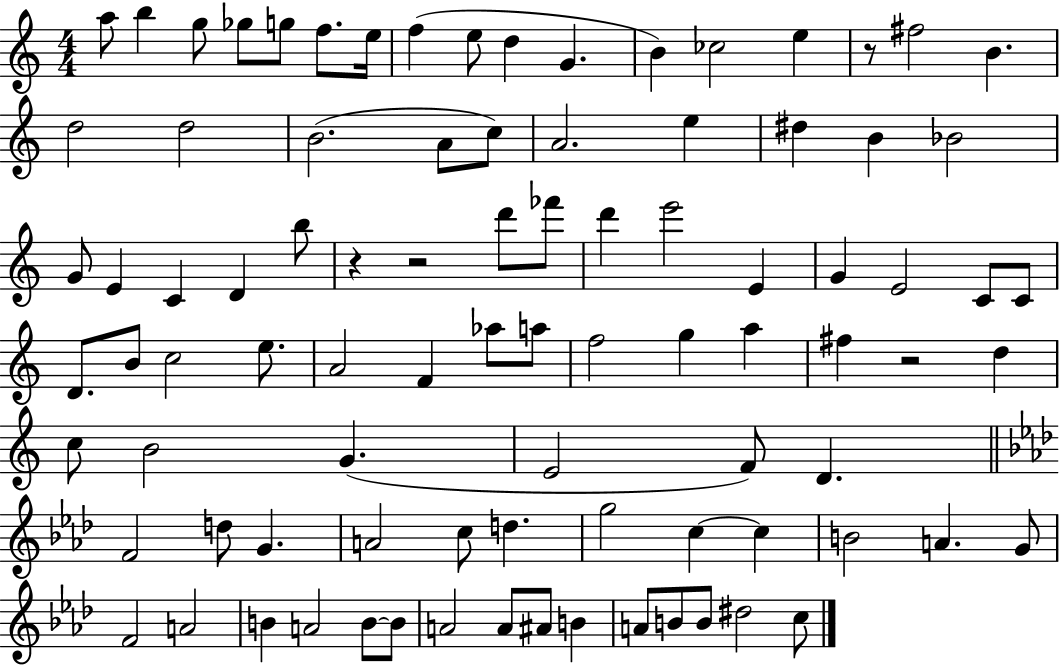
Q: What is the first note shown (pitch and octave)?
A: A5